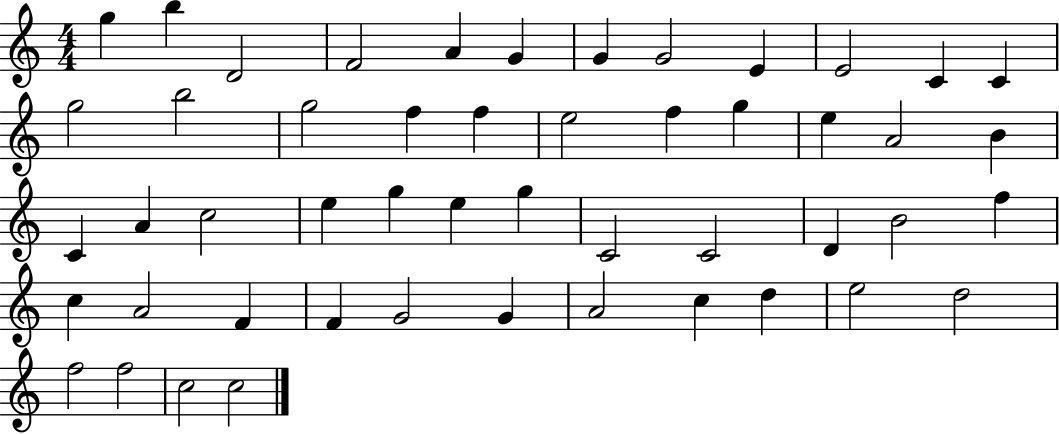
{
  \clef treble
  \numericTimeSignature
  \time 4/4
  \key c \major
  g''4 b''4 d'2 | f'2 a'4 g'4 | g'4 g'2 e'4 | e'2 c'4 c'4 | \break g''2 b''2 | g''2 f''4 f''4 | e''2 f''4 g''4 | e''4 a'2 b'4 | \break c'4 a'4 c''2 | e''4 g''4 e''4 g''4 | c'2 c'2 | d'4 b'2 f''4 | \break c''4 a'2 f'4 | f'4 g'2 g'4 | a'2 c''4 d''4 | e''2 d''2 | \break f''2 f''2 | c''2 c''2 | \bar "|."
}